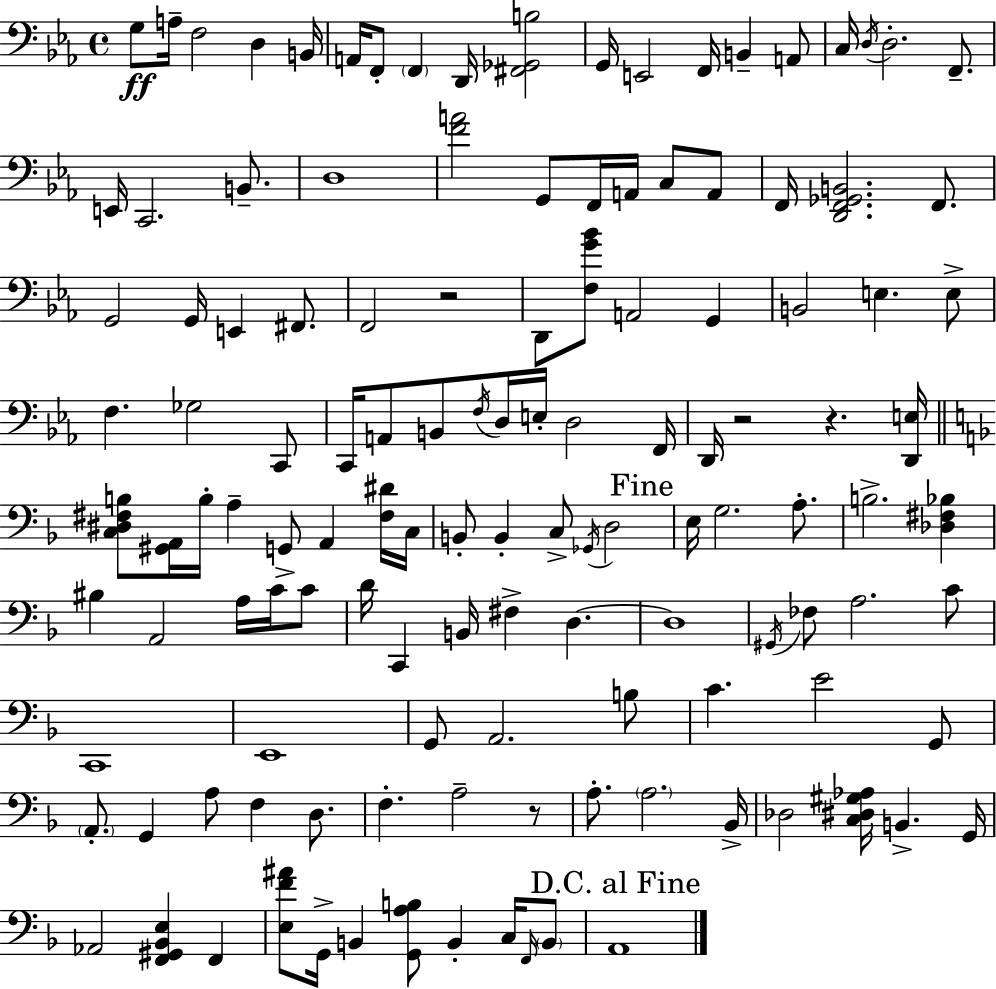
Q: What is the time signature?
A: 4/4